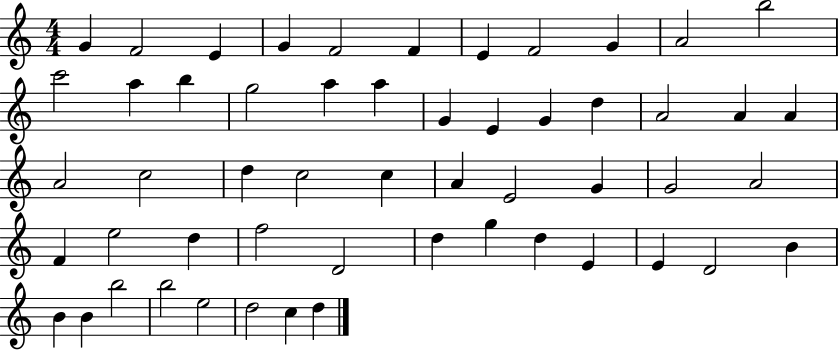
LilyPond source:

{
  \clef treble
  \numericTimeSignature
  \time 4/4
  \key c \major
  g'4 f'2 e'4 | g'4 f'2 f'4 | e'4 f'2 g'4 | a'2 b''2 | \break c'''2 a''4 b''4 | g''2 a''4 a''4 | g'4 e'4 g'4 d''4 | a'2 a'4 a'4 | \break a'2 c''2 | d''4 c''2 c''4 | a'4 e'2 g'4 | g'2 a'2 | \break f'4 e''2 d''4 | f''2 d'2 | d''4 g''4 d''4 e'4 | e'4 d'2 b'4 | \break b'4 b'4 b''2 | b''2 e''2 | d''2 c''4 d''4 | \bar "|."
}